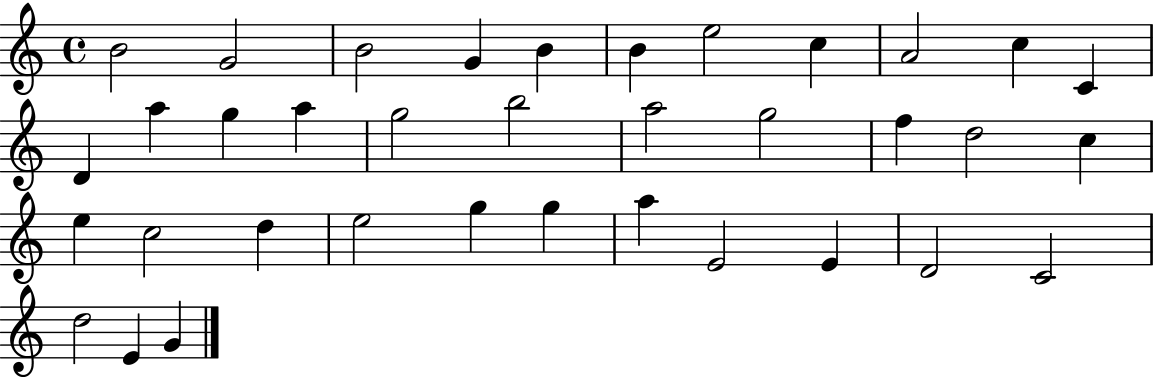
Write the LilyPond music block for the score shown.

{
  \clef treble
  \time 4/4
  \defaultTimeSignature
  \key c \major
  b'2 g'2 | b'2 g'4 b'4 | b'4 e''2 c''4 | a'2 c''4 c'4 | \break d'4 a''4 g''4 a''4 | g''2 b''2 | a''2 g''2 | f''4 d''2 c''4 | \break e''4 c''2 d''4 | e''2 g''4 g''4 | a''4 e'2 e'4 | d'2 c'2 | \break d''2 e'4 g'4 | \bar "|."
}